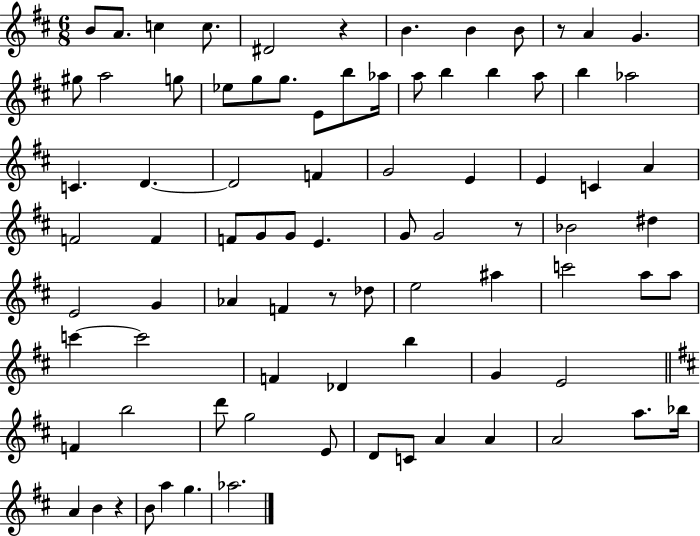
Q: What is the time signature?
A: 6/8